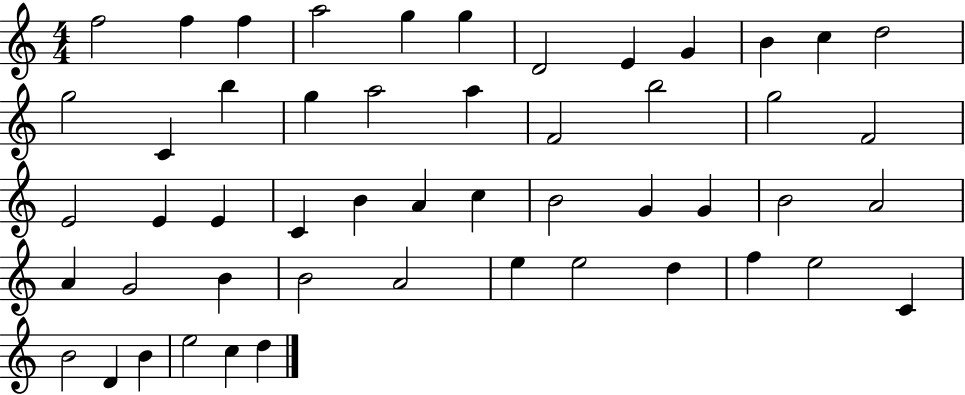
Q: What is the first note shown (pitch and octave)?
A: F5